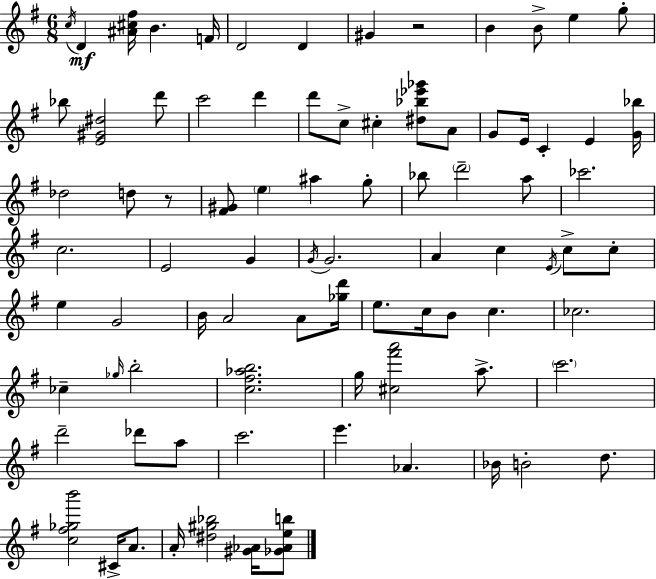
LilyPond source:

{
  \clef treble
  \numericTimeSignature
  \time 6/8
  \key g \major
  \acciaccatura { c''16 }\mf d'4 <ais' cis'' fis''>16 b'4. f'16 | d'2 d'4 | gis'4 r2 | b'4 b'8-> e''4 g''8-. | \break bes''8 <e' gis' dis''>2 d'''8 | c'''2 d'''4 | d'''8 c''8-> cis''4-. <dis'' bes'' ees''' ges'''>8 a'8 | g'8 e'16 c'4-. e'4 <g' bes''>16 | \break des''2 d''8 r8 | <fis' gis'>8 \parenthesize e''4 ais''4 g''8-. | bes''8 \parenthesize d'''2-- a''8 | ces'''2. | \break c''2. | e'2 g'4 | \acciaccatura { g'16 } g'2. | a'4 c''4 \acciaccatura { e'16 } c''8-> c''8-. | \break e''4 g'2 | b'16 a'2 a'8 <ges'' d'''>16 | e''8. c''16 b'8 c''4. | ces''2. | \break ces''4-- \grace { ges''16 } b''2-. | <c'' fis'' aes'' b''>2. | g''16 <cis'' fis''' a'''>2 a''8.-> | \parenthesize c'''2. | \break d'''2-- des'''8 a''8 | c'''2. | e'''4. aes'4. | bes'16 b'2-. d''8. | \break <c'' fis'' ges'' b'''>2 cis'16-> a'8. | a'16-. <dis'' gis'' bes''>2 <gis' aes'>16 <ges' aes' e'' b''>8 | \bar "|."
}